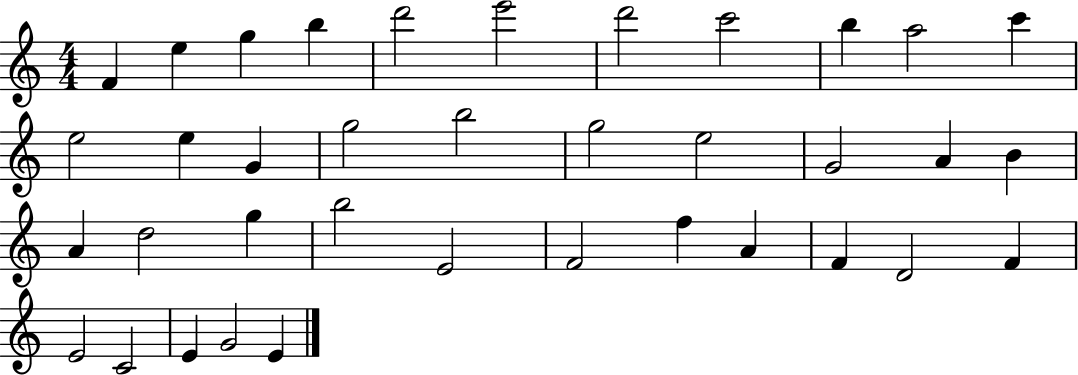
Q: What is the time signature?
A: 4/4